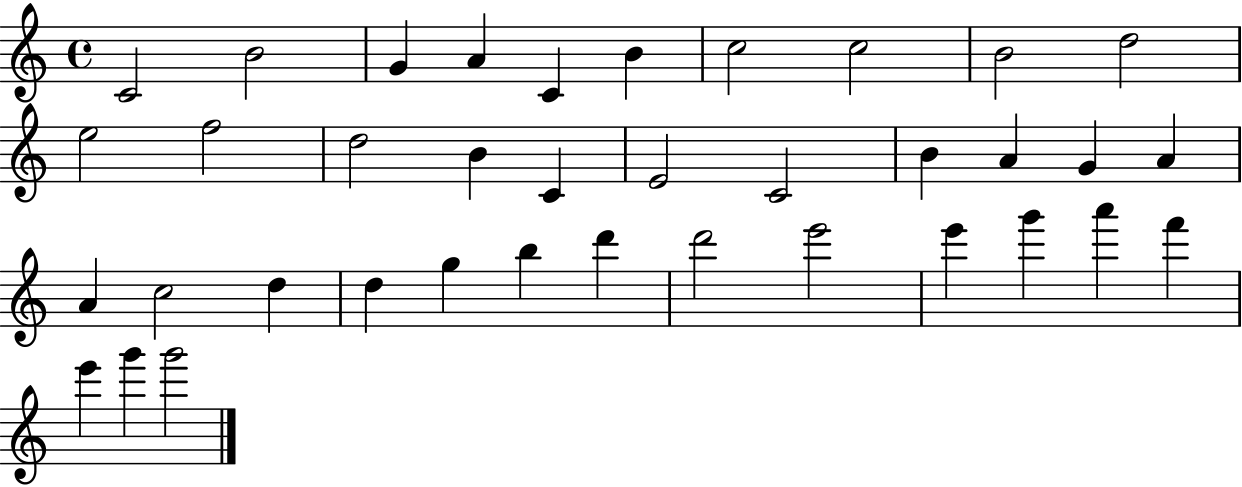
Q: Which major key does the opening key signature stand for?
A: C major